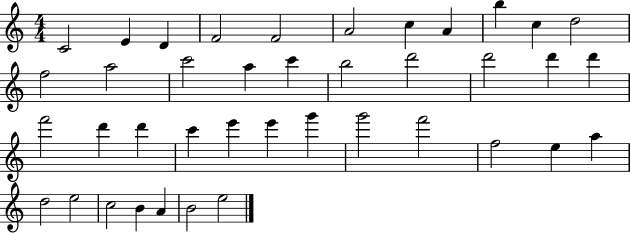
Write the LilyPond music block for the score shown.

{
  \clef treble
  \numericTimeSignature
  \time 4/4
  \key c \major
  c'2 e'4 d'4 | f'2 f'2 | a'2 c''4 a'4 | b''4 c''4 d''2 | \break f''2 a''2 | c'''2 a''4 c'''4 | b''2 d'''2 | d'''2 d'''4 d'''4 | \break f'''2 d'''4 d'''4 | c'''4 e'''4 e'''4 g'''4 | g'''2 f'''2 | f''2 e''4 a''4 | \break d''2 e''2 | c''2 b'4 a'4 | b'2 e''2 | \bar "|."
}